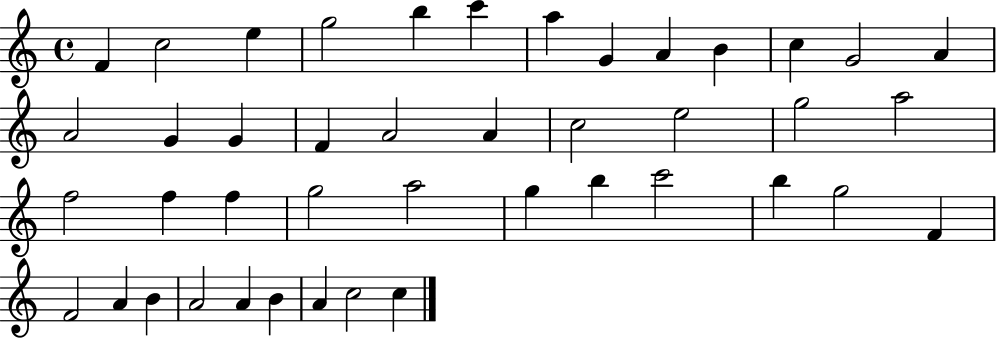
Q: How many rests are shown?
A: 0